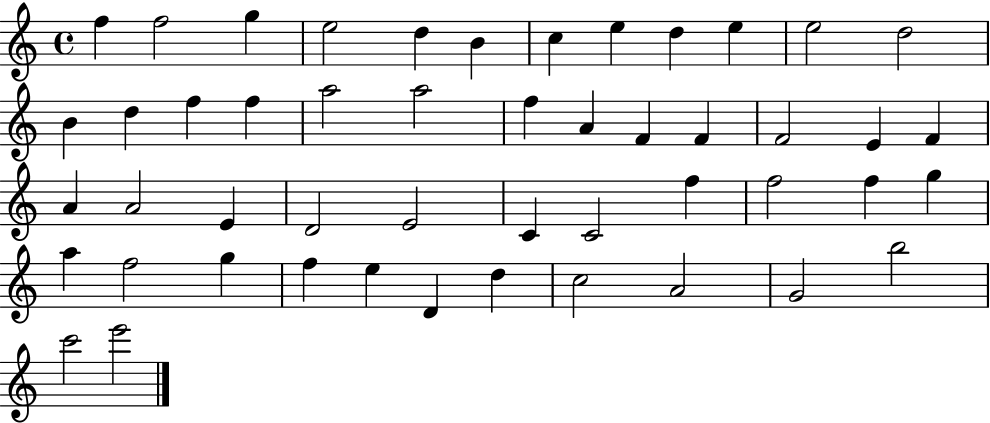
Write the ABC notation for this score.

X:1
T:
M:C
L:1/8
K:C
f2 f4 g2 | e4 d2 B2 | c2 e2 d2 e2 | e4 d4 |
B2 d2 f2 f2 | a4 a4 | f2 A2 F2 F2 | F4 E2 F2 |
A2 A4 E2 | D4 E4 | C2 C4 f2 | f4 f2 g2 |
a2 f4 g2 | f2 e2 D2 d2 | c4 A4 | G4 b4 |
c'4 e'4 |]